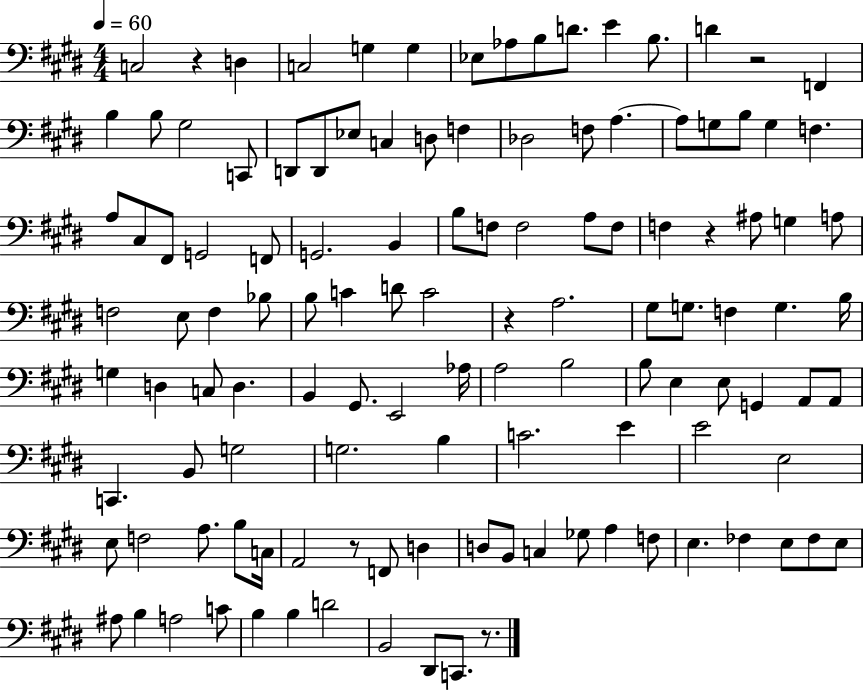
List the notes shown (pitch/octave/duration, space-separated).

C3/h R/q D3/q C3/h G3/q G3/q Eb3/e Ab3/e B3/e D4/e. E4/q B3/e. D4/q R/h F2/q B3/q B3/e G#3/h C2/e D2/e D2/e Eb3/e C3/q D3/e F3/q Db3/h F3/e A3/q. A3/e G3/e B3/e G3/q F3/q. A3/e C#3/e F#2/e G2/h F2/e G2/h. B2/q B3/e F3/e F3/h A3/e F3/e F3/q R/q A#3/e G3/q A3/e F3/h E3/e F3/q Bb3/e B3/e C4/q D4/e C4/h R/q A3/h. G#3/e G3/e. F3/q G3/q. B3/s G3/q D3/q C3/e D3/q. B2/q G#2/e. E2/h Ab3/s A3/h B3/h B3/e E3/q E3/e G2/q A2/e A2/e C2/q. B2/e G3/h G3/h. B3/q C4/h. E4/q E4/h E3/h E3/e F3/h A3/e. B3/e C3/s A2/h R/e F2/e D3/q D3/e B2/e C3/q Gb3/e A3/q F3/e E3/q. Fb3/q E3/e Fb3/e E3/e A#3/e B3/q A3/h C4/e B3/q B3/q D4/h B2/h D#2/e C2/e. R/e.